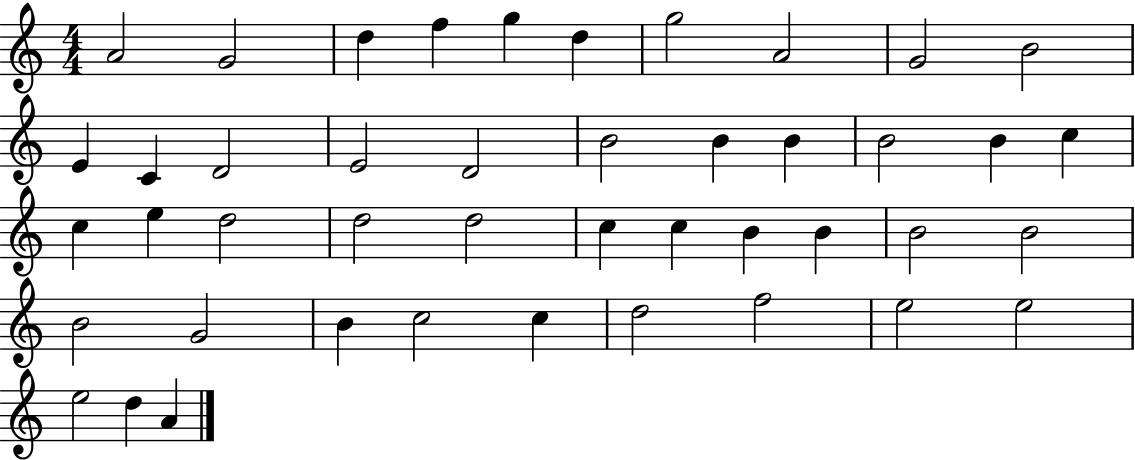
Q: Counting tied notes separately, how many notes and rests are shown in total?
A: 44